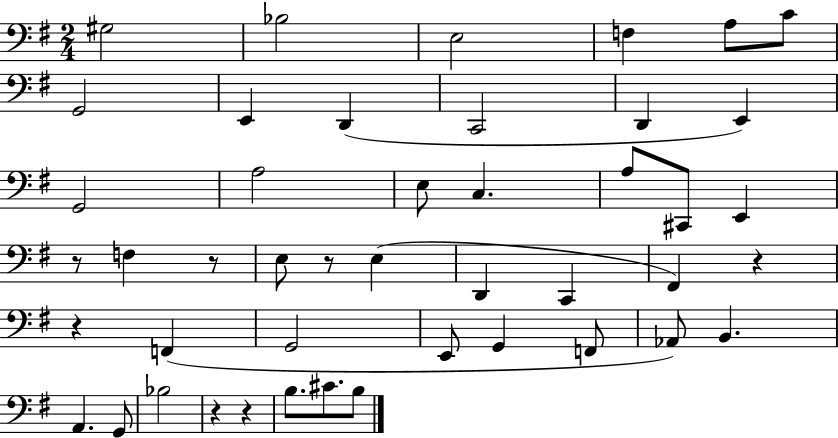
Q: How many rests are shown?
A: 7